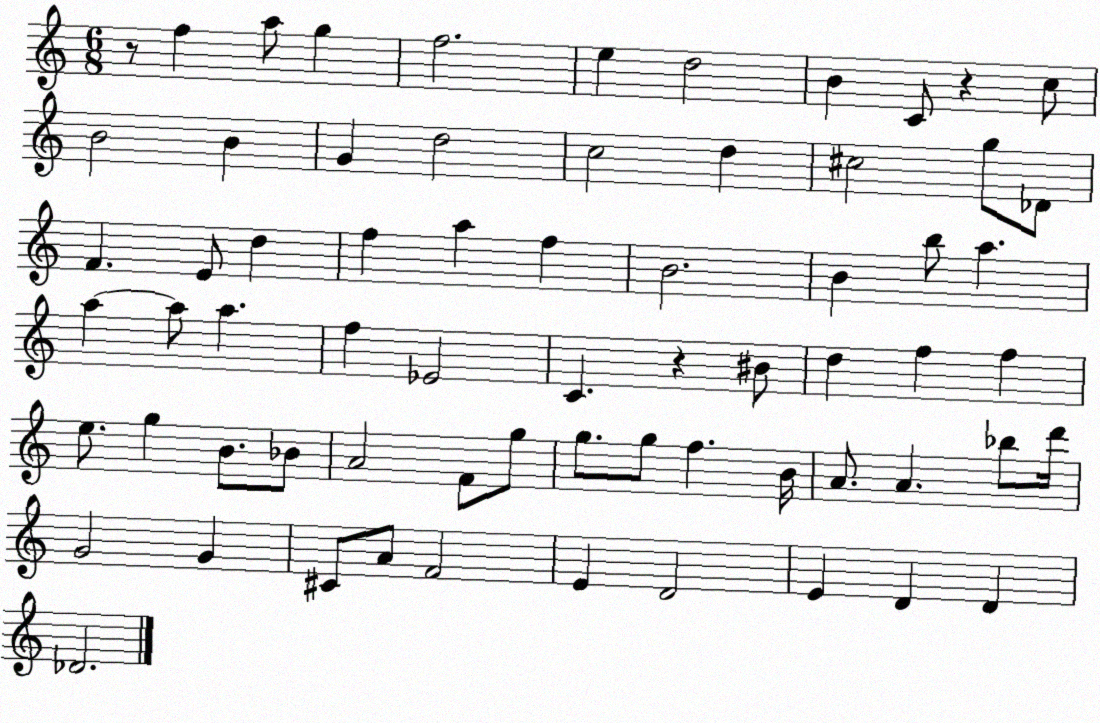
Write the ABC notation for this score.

X:1
T:
M:6/8
L:1/8
K:C
z f2 a g2 | f6 | e2 d4 | B2 C z2 c |
B4 B2 | G2 d4 | c4 d2 | ^c4 g _D |
F3 E d2 | f2 a2 f2 | B6 | B2 b a3 |
a2- a a3 | f2 _E4 | C3 z2 ^B | d2 f2 f2 |
e3/2 g2 B3/2 _B | A4 F g | g3/2 g f3 B/2 | A3/2 A3 _b d'/2 |
G4 G2 | ^C A F4 | E2 D4 | E2 D2 D2 |
_D6 |]